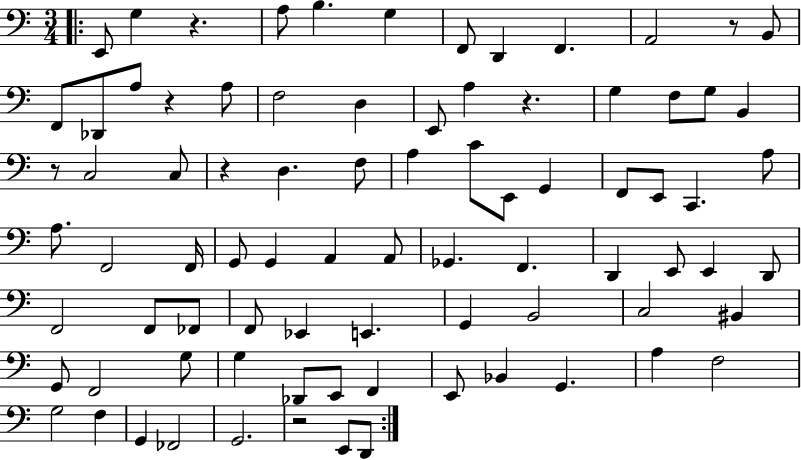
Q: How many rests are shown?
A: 7